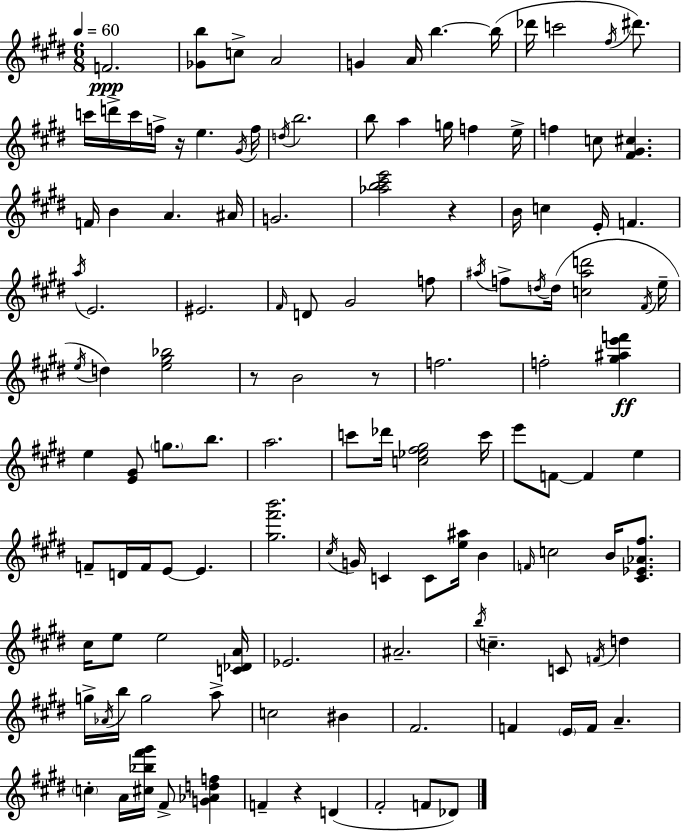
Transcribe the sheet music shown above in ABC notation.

X:1
T:
M:6/8
L:1/8
Q:1/4=60
K:E
!ppp!=F6 | [_Gb] !accent!=c A4 | =G2 A/2 b3- (b/2 | _d'/2 =c'4 {/f/2} ^d'3/2) |
=c'/2 !accent!=d'/2 =c'/2 !accent!=f/2 z/2 e3 {/G/2} =f/2 | {/=d/2} b6 | b a2 =g/2 =f2 !accent!e/2 | =f2 =c [^FG^c]3 |
=F/2 B2 A3 ^A/2 | =G6 | [_abc'e']4 z2 | B/2 =c2 .E/2 =F3 |
{/a/2} E6 | ^E6 | {F/2} =D G4 =f | {/^a/2} !accent!=f {/=d/2} (=d/2 [=c^a=d']4 {/^F/2} !tenuto!e/2 |
{/e/2} =d2) [eg_b]4 | z B4 z | =f6 | .=f4 !ff![g^ae'=f']2 |
e2 [EG] =g3/2 b3/2 | a6 | =c' _d'/2 [=c_efg]4 =c'/2 | e' =F- =F2 e2 |
!tenuto!=F =D/2 =F/2 E- E3 | [gf'b']6 | {/c/2} =G/2 =C2 =C [e^a]/2 B2 | {=F/2} =c4 B/2 [^C_E_A^f]3/2 |
c/2 e e4 [=C_DA]/2 | _E6 | !tenuto!^A6 | {/b/2} !tenuto!=c3 =C {/=F/2} =d2 |
!accent!=g/2 {/_A/2} b/2 =g4 !accent!=a | =c4 ^B2 | F6 | =F2 E/2 =F/2 !tenuto!A3 |
.=c2 A/2 [^c_bf'g']/2 !accent!F [=G_A=d=f]2 | !tenuto!=F2 z2 (=D2 | .F4 =F _D) |]